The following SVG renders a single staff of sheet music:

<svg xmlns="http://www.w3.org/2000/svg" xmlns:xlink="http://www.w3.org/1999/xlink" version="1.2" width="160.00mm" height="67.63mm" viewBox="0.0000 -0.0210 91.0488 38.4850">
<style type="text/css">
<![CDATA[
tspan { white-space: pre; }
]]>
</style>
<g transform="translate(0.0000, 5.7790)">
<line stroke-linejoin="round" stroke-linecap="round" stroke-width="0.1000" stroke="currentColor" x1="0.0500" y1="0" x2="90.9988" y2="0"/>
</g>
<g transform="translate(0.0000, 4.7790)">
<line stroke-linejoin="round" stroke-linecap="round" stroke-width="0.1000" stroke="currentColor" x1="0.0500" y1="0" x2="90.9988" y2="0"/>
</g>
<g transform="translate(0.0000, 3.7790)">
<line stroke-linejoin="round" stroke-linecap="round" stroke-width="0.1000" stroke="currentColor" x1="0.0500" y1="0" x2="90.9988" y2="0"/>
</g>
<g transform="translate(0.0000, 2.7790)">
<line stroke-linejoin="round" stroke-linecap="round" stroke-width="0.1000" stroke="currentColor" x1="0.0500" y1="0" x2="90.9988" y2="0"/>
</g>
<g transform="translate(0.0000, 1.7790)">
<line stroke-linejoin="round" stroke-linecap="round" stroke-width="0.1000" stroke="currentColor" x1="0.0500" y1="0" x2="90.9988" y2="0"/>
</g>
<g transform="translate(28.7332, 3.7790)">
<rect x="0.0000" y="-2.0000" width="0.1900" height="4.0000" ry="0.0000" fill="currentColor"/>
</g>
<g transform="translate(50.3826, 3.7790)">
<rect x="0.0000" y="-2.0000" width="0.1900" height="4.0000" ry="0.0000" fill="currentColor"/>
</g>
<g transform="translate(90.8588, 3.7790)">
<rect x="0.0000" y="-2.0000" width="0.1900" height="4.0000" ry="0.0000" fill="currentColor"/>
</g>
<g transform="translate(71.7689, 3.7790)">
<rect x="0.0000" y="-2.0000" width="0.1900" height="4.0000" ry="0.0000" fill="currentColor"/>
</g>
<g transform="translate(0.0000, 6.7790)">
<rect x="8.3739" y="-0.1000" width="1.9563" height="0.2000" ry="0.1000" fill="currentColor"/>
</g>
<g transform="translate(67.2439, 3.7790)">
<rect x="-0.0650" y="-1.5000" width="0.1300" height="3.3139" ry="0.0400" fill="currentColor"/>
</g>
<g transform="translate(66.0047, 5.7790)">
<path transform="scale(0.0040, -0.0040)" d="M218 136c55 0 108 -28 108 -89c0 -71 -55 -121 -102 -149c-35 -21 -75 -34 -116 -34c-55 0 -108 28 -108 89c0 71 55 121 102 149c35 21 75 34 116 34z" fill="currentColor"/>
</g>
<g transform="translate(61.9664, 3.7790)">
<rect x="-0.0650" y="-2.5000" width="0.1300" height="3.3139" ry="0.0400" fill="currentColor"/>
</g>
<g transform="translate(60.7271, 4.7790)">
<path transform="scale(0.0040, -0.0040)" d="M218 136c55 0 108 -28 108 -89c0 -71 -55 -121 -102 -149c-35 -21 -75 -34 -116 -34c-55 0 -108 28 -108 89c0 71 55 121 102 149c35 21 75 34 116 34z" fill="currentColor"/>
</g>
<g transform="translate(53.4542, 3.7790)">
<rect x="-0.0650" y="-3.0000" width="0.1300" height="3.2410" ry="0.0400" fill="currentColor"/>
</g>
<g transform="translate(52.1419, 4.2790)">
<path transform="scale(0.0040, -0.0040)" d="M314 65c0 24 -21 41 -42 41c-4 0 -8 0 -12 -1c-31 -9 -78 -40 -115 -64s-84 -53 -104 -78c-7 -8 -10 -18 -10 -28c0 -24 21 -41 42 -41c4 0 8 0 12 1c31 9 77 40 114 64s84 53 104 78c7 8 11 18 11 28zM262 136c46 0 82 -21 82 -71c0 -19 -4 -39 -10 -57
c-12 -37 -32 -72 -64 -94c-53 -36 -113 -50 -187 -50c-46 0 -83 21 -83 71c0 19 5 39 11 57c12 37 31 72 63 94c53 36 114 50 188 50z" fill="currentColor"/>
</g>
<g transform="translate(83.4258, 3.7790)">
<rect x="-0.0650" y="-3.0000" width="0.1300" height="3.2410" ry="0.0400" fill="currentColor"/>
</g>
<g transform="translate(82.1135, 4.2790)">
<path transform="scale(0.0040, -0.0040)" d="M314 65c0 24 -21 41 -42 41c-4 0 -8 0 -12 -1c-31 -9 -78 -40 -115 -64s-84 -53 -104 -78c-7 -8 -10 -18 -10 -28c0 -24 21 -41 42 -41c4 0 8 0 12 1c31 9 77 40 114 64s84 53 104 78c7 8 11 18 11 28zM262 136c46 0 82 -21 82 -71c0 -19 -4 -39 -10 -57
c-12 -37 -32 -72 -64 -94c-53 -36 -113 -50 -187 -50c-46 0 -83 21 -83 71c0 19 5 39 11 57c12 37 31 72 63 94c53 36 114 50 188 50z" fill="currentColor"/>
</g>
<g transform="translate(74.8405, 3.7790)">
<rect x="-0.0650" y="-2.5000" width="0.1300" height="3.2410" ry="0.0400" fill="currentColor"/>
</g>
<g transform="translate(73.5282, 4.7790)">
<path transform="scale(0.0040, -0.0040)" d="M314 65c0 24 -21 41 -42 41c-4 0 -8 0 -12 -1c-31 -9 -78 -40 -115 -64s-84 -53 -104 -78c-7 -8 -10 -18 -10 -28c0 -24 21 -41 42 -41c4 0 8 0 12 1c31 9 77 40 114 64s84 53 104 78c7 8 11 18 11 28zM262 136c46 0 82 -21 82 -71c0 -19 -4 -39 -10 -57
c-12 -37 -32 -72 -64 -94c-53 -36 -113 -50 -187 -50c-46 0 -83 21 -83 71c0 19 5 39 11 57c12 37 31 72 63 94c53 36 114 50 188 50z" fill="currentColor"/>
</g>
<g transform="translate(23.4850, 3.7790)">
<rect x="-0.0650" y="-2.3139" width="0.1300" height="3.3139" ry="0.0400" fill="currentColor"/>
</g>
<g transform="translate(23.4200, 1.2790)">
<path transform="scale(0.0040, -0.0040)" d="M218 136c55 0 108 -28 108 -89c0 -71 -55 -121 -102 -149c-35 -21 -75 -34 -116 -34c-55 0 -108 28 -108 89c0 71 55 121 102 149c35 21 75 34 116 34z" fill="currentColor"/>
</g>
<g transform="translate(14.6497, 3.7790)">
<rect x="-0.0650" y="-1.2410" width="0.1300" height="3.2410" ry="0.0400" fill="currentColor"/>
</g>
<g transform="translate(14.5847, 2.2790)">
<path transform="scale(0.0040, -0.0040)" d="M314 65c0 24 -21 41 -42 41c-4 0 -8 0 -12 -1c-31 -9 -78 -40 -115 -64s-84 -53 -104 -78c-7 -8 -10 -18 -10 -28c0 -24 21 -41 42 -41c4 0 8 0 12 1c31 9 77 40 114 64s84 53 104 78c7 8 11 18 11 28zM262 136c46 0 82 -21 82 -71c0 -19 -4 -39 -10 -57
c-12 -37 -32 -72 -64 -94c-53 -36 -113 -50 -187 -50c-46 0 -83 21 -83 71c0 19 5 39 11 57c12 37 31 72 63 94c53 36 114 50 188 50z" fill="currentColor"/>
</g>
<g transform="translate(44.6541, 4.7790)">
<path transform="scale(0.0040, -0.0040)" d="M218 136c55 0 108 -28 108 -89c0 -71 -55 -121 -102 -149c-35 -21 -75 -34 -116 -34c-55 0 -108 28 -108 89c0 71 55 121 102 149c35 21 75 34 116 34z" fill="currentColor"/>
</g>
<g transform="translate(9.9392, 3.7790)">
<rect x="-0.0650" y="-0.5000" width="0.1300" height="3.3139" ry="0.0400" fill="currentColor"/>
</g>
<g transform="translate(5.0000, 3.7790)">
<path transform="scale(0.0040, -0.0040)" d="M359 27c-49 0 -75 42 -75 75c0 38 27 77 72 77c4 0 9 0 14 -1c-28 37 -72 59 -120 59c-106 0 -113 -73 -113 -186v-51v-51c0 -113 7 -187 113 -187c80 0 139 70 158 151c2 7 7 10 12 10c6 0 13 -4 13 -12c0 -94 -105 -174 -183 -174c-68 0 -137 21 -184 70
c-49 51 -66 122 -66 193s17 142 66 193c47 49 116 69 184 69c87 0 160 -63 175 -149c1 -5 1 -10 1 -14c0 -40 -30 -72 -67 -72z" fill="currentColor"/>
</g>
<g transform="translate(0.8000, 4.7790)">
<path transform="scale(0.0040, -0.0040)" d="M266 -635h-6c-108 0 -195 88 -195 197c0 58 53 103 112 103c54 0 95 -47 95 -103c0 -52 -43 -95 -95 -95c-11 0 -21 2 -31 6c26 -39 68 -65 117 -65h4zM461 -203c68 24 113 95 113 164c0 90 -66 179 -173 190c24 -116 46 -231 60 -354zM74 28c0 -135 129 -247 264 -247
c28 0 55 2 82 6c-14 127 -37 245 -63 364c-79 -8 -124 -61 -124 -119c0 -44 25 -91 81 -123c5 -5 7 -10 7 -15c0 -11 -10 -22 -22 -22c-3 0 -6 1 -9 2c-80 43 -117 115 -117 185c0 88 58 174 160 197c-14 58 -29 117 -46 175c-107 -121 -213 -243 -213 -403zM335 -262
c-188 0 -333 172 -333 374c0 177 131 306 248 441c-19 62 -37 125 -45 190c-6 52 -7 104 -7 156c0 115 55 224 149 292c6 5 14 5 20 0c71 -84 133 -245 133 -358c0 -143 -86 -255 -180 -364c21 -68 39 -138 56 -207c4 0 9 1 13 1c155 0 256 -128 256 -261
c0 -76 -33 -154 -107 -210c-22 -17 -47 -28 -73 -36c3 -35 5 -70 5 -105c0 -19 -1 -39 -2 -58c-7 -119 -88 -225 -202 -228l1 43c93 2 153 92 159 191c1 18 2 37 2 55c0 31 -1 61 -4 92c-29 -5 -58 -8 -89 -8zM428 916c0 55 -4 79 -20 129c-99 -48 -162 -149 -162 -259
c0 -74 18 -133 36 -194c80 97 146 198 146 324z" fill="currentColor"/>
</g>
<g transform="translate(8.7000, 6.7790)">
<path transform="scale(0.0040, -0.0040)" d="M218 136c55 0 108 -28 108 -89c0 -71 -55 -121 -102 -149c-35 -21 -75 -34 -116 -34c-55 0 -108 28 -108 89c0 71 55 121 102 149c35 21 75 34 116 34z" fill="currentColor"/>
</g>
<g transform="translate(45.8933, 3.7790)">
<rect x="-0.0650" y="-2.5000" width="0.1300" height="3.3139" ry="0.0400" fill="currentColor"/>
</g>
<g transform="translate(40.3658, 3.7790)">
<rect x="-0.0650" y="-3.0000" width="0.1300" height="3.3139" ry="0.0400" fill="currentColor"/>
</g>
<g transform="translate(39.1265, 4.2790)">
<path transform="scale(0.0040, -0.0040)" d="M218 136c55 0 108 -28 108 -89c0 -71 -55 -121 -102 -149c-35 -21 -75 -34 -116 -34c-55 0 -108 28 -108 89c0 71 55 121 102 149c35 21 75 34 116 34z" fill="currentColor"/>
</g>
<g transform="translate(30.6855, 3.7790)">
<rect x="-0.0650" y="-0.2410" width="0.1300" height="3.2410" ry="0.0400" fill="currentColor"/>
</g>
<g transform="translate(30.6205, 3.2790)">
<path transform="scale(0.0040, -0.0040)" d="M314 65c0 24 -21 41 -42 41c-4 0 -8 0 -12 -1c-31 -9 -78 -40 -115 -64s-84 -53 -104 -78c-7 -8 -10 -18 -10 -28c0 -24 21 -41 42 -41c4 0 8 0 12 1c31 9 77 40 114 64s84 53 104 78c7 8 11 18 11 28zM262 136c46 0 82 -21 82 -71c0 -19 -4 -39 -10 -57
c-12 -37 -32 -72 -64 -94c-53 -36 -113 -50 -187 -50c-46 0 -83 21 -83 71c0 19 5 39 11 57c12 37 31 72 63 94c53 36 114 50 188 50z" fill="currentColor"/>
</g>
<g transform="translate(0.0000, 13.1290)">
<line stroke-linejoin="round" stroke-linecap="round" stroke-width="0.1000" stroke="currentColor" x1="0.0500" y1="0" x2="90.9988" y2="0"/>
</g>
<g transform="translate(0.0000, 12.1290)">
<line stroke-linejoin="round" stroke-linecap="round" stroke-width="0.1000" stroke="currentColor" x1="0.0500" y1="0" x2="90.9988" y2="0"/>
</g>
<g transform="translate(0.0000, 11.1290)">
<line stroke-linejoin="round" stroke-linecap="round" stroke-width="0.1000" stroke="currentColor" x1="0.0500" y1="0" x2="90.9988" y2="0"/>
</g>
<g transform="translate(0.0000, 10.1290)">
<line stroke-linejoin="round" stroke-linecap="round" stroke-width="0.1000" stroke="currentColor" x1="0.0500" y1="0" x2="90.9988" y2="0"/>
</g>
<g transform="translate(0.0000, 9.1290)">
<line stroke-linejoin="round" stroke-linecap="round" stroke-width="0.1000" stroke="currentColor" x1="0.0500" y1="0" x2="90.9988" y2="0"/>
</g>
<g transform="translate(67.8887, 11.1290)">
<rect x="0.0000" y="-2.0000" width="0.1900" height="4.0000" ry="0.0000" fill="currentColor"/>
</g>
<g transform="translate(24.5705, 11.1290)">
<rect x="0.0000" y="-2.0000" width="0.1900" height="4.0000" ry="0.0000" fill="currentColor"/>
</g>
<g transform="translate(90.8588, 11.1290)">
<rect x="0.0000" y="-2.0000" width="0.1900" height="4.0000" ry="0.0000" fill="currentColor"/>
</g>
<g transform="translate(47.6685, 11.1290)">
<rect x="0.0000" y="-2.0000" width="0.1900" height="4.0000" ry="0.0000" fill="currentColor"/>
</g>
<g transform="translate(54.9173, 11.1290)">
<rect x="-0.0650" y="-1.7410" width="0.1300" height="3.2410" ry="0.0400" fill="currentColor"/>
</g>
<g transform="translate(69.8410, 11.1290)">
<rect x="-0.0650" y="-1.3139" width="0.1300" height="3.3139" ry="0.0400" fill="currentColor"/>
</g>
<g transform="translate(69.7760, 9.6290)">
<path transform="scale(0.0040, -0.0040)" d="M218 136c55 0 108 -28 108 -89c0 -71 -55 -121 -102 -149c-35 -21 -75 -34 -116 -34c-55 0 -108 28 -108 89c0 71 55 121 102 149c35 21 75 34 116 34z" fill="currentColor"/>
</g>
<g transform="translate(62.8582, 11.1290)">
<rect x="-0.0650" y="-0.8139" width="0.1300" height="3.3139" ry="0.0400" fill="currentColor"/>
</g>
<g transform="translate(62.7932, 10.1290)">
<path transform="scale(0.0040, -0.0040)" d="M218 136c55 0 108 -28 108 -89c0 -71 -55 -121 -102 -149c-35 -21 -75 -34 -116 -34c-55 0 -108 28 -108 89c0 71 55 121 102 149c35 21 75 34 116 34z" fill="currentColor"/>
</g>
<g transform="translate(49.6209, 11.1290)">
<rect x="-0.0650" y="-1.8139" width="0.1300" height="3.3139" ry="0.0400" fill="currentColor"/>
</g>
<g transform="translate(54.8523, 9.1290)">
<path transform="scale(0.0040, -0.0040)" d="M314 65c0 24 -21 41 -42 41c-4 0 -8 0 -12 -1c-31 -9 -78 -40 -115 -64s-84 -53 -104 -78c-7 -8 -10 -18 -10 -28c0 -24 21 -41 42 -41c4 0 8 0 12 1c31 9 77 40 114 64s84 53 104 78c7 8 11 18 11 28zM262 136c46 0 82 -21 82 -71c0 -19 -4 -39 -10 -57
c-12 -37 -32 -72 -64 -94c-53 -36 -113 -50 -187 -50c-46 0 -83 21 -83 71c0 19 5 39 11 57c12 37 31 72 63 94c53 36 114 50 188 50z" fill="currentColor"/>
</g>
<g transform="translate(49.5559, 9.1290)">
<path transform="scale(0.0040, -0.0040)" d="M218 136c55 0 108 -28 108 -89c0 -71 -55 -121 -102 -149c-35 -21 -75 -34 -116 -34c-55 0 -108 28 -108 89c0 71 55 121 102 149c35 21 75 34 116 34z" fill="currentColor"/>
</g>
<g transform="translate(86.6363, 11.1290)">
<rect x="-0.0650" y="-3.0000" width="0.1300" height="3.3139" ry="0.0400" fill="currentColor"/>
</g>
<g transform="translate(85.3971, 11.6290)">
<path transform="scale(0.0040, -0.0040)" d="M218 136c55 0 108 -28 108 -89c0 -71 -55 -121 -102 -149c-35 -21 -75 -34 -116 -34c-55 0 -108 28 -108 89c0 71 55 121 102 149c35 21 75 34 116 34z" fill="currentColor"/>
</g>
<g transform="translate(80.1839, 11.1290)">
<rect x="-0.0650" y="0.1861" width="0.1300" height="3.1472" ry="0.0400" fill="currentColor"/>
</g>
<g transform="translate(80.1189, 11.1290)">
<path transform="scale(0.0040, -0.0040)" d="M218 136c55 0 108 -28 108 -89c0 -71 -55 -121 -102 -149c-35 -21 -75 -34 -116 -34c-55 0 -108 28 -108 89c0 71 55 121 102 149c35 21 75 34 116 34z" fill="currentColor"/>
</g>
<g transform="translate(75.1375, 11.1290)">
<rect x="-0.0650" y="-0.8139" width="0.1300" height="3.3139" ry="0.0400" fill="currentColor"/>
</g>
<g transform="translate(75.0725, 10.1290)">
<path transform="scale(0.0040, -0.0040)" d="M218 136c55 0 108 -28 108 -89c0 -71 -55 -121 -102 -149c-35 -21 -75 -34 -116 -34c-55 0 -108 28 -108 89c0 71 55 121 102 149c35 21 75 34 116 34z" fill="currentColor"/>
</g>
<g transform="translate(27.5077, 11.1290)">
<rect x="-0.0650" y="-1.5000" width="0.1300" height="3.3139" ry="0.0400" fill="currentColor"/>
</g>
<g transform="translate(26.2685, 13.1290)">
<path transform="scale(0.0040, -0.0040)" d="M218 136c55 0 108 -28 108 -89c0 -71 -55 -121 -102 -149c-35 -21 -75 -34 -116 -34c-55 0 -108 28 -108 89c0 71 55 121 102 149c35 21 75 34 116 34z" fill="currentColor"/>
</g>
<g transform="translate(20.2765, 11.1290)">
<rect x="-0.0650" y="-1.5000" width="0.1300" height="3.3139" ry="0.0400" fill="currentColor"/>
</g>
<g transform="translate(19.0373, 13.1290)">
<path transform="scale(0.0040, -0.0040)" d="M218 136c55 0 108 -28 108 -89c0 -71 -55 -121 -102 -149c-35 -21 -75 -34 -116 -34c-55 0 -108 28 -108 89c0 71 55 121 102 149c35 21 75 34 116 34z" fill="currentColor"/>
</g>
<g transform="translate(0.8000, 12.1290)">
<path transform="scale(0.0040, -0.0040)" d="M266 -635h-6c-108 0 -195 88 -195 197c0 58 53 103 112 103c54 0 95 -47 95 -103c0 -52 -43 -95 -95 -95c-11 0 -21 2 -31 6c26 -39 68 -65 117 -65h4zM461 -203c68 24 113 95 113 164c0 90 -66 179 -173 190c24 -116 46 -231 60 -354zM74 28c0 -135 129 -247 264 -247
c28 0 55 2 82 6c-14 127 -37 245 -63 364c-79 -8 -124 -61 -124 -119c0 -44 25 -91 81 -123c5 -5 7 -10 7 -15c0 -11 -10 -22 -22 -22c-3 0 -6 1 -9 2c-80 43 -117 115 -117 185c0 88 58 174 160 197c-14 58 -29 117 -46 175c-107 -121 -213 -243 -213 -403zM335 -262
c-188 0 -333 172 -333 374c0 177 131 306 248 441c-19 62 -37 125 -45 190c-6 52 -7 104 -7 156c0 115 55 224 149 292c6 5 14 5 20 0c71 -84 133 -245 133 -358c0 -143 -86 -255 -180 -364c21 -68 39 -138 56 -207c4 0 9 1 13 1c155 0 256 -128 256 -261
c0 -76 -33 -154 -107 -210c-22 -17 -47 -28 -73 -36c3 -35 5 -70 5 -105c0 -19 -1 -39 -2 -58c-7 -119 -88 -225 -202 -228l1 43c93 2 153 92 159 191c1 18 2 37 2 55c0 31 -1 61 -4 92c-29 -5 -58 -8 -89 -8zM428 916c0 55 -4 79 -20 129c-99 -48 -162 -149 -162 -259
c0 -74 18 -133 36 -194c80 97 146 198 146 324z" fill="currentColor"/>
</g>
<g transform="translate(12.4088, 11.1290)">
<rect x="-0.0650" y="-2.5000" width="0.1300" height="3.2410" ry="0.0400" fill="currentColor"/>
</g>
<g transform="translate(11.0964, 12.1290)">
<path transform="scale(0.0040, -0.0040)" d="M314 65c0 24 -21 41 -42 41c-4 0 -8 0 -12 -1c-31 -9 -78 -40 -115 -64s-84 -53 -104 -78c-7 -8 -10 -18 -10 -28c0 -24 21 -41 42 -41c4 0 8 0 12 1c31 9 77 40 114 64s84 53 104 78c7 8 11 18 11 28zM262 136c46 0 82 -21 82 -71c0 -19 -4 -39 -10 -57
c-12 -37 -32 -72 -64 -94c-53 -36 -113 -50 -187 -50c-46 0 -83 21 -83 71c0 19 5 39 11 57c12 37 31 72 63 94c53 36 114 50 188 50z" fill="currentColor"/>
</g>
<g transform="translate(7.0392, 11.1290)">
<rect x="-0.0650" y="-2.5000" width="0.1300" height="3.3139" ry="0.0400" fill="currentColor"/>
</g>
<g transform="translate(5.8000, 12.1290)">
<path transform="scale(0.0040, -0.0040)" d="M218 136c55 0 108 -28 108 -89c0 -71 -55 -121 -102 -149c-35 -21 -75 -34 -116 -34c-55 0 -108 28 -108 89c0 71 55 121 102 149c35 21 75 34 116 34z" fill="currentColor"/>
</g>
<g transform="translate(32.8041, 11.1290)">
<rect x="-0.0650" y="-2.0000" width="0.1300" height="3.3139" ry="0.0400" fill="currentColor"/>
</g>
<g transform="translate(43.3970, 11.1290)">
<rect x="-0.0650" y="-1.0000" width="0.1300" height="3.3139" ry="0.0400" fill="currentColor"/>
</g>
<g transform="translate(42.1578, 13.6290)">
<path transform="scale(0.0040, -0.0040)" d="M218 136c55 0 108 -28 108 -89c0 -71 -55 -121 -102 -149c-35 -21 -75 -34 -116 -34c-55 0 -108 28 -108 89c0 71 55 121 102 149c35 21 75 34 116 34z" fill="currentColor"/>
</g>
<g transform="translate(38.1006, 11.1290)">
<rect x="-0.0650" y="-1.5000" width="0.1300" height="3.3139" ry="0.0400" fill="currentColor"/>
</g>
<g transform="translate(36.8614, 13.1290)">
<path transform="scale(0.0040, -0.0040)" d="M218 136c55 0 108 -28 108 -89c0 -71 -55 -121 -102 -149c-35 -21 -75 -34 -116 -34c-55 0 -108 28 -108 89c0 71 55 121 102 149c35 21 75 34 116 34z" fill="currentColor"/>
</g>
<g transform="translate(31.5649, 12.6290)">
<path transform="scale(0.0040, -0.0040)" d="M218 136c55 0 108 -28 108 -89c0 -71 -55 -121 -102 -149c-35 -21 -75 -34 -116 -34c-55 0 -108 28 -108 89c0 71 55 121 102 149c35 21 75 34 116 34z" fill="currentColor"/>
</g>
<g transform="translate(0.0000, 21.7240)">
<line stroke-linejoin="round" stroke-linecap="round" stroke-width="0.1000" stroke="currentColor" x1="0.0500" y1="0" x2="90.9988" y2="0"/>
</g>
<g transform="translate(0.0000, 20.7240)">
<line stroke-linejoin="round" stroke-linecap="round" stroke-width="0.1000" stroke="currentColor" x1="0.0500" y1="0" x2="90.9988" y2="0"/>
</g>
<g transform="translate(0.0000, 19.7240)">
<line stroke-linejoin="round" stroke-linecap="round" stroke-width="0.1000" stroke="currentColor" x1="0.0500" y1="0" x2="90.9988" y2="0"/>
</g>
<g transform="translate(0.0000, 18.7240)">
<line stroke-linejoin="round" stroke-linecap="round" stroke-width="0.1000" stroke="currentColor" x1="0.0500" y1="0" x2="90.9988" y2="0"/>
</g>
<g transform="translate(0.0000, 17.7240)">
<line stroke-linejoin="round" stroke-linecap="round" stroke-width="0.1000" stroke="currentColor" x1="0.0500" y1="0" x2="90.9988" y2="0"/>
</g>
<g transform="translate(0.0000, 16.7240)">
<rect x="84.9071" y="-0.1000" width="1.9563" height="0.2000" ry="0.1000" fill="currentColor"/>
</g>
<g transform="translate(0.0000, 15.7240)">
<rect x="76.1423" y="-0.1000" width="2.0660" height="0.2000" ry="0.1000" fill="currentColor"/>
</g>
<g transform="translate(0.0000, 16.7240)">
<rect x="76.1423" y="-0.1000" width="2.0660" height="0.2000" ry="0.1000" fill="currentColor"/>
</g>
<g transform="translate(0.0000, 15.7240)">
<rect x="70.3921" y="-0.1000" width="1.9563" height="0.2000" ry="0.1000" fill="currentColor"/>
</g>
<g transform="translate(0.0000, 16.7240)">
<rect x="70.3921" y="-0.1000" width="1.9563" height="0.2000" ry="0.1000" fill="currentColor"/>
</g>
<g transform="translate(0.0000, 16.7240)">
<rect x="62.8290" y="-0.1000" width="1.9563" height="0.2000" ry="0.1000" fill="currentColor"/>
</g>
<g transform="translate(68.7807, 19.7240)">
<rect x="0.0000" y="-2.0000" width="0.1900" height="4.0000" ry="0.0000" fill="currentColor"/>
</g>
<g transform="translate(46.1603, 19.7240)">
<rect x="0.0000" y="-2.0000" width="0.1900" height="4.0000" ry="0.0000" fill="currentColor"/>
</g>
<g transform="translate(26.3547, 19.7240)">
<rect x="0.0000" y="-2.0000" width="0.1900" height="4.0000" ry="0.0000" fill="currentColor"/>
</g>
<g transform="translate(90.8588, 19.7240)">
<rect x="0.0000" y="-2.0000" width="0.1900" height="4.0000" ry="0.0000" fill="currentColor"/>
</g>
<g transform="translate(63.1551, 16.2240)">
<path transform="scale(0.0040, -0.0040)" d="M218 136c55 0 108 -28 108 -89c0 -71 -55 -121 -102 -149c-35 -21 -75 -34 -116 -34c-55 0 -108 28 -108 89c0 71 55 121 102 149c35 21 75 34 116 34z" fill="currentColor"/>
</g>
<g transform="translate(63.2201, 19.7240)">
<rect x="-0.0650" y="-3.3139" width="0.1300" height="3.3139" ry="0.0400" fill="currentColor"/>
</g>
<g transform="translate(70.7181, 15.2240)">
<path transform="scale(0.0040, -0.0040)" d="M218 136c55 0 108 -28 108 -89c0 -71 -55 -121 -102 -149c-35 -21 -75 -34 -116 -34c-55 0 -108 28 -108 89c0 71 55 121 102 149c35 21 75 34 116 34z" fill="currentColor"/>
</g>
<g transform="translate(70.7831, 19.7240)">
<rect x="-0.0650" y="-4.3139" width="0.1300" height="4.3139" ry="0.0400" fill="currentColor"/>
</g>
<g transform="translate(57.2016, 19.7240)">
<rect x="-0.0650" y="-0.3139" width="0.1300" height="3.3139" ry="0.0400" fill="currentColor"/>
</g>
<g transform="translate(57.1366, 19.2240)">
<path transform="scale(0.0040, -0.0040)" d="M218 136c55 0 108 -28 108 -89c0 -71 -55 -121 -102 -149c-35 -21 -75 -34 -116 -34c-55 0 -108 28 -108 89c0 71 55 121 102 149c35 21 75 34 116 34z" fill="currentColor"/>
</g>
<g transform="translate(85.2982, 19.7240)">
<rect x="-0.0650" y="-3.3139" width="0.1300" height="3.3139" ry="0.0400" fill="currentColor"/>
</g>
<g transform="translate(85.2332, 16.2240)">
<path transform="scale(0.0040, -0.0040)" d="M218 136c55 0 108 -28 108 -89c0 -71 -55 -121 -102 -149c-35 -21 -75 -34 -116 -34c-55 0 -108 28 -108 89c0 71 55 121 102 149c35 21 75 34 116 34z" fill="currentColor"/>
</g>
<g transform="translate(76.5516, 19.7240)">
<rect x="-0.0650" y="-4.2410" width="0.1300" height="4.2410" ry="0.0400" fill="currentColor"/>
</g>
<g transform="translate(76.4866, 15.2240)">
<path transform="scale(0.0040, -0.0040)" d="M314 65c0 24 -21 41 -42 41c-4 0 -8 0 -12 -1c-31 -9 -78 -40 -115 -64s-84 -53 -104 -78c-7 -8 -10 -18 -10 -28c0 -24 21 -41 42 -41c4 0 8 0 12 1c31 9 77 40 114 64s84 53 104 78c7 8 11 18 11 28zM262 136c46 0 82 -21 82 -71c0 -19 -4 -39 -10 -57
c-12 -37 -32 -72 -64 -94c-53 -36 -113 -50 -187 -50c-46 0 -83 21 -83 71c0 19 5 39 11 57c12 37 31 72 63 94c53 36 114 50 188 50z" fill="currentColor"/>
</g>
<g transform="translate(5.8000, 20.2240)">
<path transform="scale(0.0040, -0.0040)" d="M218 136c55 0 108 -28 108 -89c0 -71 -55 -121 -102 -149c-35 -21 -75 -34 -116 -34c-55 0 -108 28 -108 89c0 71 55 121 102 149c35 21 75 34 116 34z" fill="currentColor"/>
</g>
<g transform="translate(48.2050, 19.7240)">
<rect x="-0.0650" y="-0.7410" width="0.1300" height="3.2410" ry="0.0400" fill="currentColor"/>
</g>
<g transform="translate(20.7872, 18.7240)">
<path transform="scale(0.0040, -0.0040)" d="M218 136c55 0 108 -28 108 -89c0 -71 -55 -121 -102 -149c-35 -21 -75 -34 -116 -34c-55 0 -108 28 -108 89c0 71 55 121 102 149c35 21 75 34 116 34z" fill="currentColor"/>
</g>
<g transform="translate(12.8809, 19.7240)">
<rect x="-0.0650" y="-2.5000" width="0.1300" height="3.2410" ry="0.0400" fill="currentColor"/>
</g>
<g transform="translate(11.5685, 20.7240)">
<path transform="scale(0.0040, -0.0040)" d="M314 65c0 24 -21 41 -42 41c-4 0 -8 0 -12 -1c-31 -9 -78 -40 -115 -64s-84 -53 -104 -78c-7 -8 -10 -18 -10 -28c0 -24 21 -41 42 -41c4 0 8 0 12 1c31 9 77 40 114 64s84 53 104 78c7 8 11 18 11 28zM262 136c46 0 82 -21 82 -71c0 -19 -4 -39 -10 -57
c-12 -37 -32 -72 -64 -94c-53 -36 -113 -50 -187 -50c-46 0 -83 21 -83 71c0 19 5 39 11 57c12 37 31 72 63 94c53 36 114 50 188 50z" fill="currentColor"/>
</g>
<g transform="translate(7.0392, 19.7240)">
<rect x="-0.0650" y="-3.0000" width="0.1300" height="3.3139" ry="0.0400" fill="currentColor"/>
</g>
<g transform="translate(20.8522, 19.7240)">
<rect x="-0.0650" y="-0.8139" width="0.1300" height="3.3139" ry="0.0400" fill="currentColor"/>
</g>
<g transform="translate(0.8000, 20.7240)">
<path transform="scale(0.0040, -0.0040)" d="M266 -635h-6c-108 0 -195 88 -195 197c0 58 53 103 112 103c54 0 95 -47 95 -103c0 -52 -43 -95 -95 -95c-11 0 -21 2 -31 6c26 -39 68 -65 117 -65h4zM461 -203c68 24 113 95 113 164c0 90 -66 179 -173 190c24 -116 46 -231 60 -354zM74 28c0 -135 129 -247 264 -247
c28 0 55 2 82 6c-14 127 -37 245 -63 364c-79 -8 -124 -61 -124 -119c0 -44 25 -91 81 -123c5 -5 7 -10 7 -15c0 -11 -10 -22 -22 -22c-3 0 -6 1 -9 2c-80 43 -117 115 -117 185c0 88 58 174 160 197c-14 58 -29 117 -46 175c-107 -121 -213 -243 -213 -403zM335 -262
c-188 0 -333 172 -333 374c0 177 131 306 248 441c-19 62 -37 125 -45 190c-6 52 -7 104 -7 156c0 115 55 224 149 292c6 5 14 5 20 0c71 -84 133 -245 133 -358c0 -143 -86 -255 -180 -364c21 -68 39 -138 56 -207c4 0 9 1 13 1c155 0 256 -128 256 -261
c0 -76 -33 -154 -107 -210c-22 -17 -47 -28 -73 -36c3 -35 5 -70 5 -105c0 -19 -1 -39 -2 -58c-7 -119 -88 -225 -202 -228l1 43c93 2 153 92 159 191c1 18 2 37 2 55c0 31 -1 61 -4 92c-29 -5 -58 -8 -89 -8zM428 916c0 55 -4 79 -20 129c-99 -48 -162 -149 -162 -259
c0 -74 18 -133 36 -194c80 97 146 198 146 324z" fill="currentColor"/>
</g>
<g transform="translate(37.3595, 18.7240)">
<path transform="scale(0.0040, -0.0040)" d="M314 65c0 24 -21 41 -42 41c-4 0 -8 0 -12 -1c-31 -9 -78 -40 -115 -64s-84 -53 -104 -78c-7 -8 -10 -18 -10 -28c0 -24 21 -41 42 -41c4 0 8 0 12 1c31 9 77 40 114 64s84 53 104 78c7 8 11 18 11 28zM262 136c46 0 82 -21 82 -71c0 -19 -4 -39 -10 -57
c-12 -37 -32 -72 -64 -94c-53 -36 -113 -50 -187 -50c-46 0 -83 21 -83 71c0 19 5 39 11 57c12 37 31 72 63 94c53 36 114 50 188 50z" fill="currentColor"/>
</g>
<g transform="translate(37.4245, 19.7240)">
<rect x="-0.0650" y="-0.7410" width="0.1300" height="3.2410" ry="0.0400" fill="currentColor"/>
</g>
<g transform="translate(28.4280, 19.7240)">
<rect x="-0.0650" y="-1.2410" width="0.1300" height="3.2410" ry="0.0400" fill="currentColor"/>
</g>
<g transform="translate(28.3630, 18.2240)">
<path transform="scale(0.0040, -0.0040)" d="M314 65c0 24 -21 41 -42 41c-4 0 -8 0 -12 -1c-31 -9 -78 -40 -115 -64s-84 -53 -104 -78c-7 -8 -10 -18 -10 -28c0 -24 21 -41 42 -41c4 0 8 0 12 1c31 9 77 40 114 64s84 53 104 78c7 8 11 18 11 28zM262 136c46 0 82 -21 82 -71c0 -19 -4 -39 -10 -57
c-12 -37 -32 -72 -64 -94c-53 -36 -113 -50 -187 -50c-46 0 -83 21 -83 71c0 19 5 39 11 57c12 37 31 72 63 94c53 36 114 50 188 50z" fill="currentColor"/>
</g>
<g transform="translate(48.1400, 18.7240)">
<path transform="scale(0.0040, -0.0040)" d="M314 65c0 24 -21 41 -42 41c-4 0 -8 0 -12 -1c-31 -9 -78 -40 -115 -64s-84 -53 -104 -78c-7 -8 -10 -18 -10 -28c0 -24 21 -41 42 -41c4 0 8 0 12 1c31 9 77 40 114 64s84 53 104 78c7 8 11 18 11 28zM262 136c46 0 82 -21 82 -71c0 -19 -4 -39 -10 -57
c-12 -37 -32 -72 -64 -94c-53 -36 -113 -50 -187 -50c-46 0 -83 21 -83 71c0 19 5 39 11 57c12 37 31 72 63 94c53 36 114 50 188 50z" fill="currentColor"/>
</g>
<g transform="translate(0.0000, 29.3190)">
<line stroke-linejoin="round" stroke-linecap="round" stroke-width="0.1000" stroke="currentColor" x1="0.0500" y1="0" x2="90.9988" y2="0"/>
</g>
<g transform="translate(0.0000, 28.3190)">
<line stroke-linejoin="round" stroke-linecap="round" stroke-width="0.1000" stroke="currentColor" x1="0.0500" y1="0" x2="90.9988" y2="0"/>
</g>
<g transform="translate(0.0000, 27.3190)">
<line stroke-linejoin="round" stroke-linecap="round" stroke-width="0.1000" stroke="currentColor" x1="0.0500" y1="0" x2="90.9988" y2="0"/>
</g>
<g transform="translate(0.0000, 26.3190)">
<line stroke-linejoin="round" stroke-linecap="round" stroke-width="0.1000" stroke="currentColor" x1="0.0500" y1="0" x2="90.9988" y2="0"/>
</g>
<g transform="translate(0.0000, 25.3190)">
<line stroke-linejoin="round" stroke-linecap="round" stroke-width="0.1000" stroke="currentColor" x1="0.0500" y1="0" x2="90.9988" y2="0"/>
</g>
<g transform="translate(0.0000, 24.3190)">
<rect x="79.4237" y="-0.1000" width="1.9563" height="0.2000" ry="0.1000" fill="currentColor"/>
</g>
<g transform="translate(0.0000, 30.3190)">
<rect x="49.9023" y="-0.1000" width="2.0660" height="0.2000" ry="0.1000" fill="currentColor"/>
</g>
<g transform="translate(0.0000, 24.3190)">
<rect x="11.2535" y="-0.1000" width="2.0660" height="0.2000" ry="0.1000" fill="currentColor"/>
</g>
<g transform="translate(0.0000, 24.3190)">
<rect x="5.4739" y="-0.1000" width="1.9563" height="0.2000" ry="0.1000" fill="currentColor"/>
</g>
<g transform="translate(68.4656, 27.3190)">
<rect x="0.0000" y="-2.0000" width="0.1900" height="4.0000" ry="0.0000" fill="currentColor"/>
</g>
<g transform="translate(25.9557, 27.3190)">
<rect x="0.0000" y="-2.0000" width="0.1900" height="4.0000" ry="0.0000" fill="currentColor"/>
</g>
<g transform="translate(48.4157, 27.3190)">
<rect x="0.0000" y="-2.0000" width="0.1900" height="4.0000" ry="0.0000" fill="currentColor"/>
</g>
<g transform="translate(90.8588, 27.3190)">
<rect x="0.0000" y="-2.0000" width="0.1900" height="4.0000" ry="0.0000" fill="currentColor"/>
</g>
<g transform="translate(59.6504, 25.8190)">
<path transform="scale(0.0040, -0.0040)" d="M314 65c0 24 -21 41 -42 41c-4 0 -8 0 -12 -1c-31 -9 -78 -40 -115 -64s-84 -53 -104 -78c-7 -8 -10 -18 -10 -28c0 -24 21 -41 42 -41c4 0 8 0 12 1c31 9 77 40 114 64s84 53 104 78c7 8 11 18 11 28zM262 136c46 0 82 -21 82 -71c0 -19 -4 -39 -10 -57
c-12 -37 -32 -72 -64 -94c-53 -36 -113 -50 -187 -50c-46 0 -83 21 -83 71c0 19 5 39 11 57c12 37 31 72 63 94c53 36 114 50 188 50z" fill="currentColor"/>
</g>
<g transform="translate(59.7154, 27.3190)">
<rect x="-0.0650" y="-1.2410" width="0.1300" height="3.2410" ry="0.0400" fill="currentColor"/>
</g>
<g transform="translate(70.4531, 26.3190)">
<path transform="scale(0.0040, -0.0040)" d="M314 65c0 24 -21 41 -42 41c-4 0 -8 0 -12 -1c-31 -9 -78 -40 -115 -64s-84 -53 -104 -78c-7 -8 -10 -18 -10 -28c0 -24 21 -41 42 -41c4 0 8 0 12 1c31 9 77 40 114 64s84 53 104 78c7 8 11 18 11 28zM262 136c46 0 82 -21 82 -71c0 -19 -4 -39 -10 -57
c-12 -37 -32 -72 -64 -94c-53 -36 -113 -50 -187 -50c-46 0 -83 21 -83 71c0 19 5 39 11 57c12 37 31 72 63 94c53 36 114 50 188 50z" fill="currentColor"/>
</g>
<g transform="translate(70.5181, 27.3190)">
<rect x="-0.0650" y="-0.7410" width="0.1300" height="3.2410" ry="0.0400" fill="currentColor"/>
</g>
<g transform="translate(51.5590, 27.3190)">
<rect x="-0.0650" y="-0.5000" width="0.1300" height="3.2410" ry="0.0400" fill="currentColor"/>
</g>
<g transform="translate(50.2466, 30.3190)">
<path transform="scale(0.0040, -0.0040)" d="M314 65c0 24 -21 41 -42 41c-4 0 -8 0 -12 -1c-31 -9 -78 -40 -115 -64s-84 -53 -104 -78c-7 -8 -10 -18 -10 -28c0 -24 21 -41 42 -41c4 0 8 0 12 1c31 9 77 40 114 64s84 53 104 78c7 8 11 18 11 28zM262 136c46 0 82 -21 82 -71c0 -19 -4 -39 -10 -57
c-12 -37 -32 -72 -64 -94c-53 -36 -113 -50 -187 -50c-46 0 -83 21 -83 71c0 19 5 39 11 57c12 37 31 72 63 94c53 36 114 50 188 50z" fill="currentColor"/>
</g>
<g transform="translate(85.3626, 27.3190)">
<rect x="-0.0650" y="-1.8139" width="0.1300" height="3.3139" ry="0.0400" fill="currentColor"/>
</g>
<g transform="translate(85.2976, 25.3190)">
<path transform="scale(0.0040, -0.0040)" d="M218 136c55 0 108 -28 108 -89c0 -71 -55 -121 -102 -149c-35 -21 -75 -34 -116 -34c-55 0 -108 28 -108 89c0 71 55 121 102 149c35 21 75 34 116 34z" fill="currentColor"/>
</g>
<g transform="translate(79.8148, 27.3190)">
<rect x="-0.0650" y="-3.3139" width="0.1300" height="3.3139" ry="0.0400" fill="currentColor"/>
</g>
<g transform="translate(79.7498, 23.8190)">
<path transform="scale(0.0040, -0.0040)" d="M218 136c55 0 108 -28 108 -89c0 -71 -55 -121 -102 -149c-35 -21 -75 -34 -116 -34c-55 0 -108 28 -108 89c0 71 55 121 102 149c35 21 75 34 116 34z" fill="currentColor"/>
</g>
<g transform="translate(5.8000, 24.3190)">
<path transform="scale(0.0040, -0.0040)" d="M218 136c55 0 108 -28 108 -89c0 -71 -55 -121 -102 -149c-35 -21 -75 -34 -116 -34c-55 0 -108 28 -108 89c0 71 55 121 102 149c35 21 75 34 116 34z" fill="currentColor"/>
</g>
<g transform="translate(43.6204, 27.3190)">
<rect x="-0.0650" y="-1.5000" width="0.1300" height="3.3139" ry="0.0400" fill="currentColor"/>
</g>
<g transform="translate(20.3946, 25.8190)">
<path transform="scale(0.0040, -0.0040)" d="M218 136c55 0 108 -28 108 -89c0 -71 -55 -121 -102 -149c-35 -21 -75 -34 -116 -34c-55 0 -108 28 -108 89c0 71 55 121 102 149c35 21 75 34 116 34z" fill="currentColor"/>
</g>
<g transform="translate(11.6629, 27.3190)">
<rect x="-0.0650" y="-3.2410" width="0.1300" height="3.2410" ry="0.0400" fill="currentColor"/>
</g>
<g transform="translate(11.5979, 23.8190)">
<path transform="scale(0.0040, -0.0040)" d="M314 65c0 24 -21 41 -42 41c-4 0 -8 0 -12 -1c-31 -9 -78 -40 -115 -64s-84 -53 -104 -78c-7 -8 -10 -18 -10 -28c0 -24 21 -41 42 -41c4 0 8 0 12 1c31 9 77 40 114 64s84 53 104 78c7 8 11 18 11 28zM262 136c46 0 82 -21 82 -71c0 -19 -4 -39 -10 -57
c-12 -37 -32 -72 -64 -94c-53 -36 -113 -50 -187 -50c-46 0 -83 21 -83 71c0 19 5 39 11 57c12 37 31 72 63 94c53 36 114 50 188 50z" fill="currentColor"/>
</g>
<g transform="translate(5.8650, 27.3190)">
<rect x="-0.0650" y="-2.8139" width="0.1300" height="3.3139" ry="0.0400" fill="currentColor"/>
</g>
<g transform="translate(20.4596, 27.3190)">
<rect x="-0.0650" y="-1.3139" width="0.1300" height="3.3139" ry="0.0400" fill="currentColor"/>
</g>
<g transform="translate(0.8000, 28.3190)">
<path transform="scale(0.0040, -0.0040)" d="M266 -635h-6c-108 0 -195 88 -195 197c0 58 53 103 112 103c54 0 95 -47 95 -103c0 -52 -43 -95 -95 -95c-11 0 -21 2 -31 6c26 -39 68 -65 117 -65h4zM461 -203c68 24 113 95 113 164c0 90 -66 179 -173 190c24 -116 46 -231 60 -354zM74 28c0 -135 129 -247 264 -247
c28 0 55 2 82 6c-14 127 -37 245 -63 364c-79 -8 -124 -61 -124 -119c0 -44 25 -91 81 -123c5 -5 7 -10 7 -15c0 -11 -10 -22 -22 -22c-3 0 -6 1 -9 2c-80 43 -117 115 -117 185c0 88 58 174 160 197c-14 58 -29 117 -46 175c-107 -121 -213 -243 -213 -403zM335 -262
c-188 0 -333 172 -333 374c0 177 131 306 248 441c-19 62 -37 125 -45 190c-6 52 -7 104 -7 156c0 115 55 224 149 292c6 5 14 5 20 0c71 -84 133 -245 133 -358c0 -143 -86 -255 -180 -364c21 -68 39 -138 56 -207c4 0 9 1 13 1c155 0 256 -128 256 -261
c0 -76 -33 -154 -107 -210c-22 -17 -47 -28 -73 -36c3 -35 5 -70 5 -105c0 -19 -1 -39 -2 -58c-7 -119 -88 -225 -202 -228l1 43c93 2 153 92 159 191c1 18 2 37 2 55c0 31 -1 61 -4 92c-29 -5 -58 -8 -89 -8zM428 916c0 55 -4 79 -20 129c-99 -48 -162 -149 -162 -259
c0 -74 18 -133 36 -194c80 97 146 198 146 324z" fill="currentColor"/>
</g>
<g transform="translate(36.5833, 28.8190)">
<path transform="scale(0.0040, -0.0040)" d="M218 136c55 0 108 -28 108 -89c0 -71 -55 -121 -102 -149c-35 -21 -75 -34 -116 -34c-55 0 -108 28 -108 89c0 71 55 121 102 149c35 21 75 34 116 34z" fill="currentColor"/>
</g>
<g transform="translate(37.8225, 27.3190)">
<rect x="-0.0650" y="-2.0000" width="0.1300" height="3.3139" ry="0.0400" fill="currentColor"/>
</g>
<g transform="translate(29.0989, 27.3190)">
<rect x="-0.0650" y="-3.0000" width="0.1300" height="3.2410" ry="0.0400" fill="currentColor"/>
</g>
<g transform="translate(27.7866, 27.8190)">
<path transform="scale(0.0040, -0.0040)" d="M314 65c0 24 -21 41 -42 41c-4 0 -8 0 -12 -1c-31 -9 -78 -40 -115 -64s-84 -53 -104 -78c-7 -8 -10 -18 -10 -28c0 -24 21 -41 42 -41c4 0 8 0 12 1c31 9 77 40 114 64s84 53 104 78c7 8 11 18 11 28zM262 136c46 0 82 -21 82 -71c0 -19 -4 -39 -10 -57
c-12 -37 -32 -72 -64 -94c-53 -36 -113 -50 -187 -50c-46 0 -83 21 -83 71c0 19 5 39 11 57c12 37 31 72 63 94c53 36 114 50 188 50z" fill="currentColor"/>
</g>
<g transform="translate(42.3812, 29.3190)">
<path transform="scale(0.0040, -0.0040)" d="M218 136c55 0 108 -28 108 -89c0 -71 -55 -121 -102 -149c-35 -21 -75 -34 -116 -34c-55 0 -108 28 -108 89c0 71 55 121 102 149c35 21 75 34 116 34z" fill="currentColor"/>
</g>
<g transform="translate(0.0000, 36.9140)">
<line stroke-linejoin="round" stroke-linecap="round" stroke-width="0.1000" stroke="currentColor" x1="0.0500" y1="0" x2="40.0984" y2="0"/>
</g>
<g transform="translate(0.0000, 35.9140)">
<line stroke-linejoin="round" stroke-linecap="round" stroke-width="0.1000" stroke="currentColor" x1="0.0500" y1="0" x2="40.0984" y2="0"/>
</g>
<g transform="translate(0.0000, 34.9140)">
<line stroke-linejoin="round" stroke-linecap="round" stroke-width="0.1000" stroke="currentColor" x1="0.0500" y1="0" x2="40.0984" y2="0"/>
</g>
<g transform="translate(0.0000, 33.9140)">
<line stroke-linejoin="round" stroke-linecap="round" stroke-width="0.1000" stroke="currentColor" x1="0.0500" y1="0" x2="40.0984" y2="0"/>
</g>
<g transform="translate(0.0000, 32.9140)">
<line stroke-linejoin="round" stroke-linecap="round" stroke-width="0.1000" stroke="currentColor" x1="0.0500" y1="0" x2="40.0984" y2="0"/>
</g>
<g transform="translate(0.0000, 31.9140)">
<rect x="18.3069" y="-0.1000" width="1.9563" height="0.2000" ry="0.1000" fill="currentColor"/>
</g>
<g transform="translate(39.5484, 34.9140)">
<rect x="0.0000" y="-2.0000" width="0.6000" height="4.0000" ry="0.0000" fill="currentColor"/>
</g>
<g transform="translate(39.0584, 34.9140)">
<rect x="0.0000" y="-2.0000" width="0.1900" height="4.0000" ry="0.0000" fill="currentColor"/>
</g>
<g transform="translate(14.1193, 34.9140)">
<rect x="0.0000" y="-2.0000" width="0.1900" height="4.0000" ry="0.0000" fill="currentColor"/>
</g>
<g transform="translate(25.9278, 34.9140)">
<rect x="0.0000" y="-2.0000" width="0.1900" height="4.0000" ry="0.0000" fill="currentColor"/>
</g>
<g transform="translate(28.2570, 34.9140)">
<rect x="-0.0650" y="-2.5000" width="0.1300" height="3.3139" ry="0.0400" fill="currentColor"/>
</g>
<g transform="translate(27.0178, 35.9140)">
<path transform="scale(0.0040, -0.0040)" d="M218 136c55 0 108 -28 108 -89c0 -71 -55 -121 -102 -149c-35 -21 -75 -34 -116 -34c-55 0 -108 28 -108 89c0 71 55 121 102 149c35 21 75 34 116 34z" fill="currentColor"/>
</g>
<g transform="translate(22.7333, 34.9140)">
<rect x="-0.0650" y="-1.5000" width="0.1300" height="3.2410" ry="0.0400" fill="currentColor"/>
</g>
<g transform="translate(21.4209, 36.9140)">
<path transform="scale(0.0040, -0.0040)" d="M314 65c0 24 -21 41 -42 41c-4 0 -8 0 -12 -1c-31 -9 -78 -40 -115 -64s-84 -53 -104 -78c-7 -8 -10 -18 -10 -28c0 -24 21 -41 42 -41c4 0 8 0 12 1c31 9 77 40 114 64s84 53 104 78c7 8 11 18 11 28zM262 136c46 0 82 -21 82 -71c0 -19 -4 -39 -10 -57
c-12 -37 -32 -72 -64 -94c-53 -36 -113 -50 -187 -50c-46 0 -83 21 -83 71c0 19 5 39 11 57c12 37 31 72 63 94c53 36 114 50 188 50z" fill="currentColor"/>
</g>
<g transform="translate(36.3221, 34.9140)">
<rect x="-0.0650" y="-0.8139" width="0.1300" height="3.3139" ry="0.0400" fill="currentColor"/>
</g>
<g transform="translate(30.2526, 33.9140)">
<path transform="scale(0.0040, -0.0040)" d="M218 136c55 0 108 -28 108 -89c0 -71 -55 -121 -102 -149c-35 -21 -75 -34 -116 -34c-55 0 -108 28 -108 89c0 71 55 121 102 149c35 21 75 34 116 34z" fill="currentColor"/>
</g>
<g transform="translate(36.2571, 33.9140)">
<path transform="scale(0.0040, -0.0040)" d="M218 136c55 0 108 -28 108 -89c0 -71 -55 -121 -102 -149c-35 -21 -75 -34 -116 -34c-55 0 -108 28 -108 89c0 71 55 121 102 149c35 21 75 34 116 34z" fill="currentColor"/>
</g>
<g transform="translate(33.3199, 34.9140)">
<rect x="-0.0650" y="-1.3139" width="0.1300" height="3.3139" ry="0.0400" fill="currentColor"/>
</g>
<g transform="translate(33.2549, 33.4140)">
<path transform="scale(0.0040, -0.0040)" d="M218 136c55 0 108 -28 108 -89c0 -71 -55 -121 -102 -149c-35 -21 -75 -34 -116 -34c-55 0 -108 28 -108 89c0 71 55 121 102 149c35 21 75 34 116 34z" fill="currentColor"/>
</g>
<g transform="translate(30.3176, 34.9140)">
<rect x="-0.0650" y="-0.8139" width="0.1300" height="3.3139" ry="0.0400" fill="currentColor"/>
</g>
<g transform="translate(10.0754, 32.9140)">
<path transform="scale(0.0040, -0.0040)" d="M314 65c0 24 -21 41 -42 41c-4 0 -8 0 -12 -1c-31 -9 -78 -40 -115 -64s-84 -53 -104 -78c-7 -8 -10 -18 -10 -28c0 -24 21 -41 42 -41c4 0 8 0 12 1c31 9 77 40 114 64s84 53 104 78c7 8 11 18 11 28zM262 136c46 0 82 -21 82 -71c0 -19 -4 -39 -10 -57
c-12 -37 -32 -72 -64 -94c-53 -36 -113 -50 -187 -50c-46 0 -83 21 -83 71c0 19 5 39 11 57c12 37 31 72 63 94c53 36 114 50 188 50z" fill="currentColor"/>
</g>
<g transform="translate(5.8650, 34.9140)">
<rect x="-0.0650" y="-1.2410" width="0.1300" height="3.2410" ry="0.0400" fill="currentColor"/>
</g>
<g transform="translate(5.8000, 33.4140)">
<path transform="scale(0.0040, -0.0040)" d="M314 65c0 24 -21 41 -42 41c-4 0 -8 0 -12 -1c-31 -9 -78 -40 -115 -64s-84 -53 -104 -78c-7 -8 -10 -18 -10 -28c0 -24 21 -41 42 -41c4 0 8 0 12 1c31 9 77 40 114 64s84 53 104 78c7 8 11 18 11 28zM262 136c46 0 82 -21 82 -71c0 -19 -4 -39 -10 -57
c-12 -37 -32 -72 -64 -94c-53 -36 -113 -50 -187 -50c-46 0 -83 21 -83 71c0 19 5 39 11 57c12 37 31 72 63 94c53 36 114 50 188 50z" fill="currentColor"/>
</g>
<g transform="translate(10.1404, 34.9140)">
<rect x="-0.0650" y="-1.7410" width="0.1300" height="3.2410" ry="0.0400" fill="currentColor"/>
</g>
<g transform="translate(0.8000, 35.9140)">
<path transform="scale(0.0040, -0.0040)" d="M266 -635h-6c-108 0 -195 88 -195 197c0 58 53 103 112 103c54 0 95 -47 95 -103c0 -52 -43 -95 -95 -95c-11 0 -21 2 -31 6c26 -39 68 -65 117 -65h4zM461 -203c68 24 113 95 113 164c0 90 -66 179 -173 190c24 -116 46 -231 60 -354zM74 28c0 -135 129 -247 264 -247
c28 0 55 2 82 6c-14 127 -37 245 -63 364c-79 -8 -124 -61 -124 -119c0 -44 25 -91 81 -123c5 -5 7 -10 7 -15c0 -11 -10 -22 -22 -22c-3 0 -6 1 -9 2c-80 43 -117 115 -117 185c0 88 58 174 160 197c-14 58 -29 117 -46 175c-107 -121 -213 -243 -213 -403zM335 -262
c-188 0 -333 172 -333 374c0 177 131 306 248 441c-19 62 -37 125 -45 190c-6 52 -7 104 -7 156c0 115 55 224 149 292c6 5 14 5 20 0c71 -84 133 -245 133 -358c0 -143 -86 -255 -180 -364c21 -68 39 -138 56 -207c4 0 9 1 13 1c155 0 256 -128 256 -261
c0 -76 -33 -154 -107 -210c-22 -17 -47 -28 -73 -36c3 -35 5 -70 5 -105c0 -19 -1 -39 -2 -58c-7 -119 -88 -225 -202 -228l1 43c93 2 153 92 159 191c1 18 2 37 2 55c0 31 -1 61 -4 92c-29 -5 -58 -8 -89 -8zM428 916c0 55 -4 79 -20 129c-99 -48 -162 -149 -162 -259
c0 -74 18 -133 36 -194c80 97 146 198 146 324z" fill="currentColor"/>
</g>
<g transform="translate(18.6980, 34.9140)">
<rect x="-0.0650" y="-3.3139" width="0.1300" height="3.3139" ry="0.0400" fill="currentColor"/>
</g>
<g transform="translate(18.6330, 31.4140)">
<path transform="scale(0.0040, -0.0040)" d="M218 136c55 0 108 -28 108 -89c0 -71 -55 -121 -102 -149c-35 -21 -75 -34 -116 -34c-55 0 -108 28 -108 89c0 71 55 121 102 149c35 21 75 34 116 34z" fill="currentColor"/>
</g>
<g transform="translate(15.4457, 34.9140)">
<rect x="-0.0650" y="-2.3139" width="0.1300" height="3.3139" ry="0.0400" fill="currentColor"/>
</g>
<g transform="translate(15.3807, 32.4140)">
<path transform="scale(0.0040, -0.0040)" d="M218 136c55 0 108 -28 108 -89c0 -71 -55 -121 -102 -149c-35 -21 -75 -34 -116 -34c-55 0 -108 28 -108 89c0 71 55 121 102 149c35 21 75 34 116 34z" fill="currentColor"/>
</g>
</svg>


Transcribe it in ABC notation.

X:1
T:
M:C
L:1/8
K:C
C2 e4 g2 | c4 A2 G2 | A4 G2 E2 | G4 A4 |
G2 G4 E2 | E2 F2 E2 D2 | f2 f4 d2 | e2 d2 B2 A2 |
A2 G4 d2 | e4 d4 | d4 c2 b2 | d'2 d'4 b2 |
a2 b4 e2 | A4 F2 E2 | C4 e4 | d4 b2 f2 |
e4 f4 | g2 b2 E4 | G2 d2 e2 d2 |]